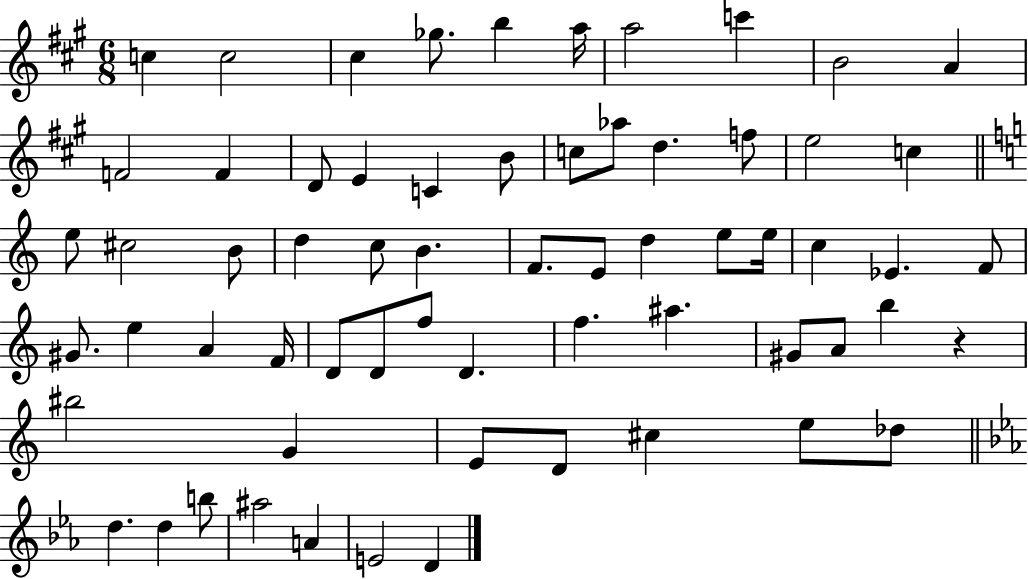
{
  \clef treble
  \numericTimeSignature
  \time 6/8
  \key a \major
  c''4 c''2 | cis''4 ges''8. b''4 a''16 | a''2 c'''4 | b'2 a'4 | \break f'2 f'4 | d'8 e'4 c'4 b'8 | c''8 aes''8 d''4. f''8 | e''2 c''4 | \break \bar "||" \break \key a \minor e''8 cis''2 b'8 | d''4 c''8 b'4. | f'8. e'8 d''4 e''8 e''16 | c''4 ees'4. f'8 | \break gis'8. e''4 a'4 f'16 | d'8 d'8 f''8 d'4. | f''4. ais''4. | gis'8 a'8 b''4 r4 | \break bis''2 g'4 | e'8 d'8 cis''4 e''8 des''8 | \bar "||" \break \key ees \major d''4. d''4 b''8 | ais''2 a'4 | e'2 d'4 | \bar "|."
}